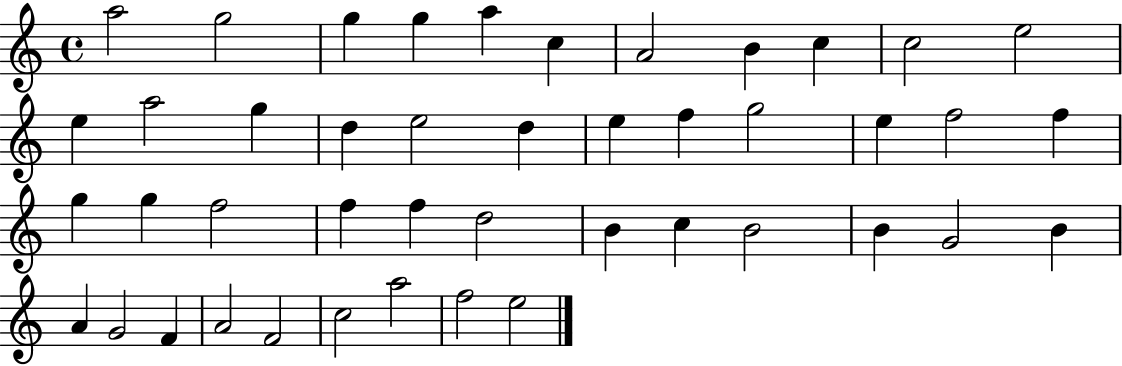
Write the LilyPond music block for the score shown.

{
  \clef treble
  \time 4/4
  \defaultTimeSignature
  \key c \major
  a''2 g''2 | g''4 g''4 a''4 c''4 | a'2 b'4 c''4 | c''2 e''2 | \break e''4 a''2 g''4 | d''4 e''2 d''4 | e''4 f''4 g''2 | e''4 f''2 f''4 | \break g''4 g''4 f''2 | f''4 f''4 d''2 | b'4 c''4 b'2 | b'4 g'2 b'4 | \break a'4 g'2 f'4 | a'2 f'2 | c''2 a''2 | f''2 e''2 | \break \bar "|."
}